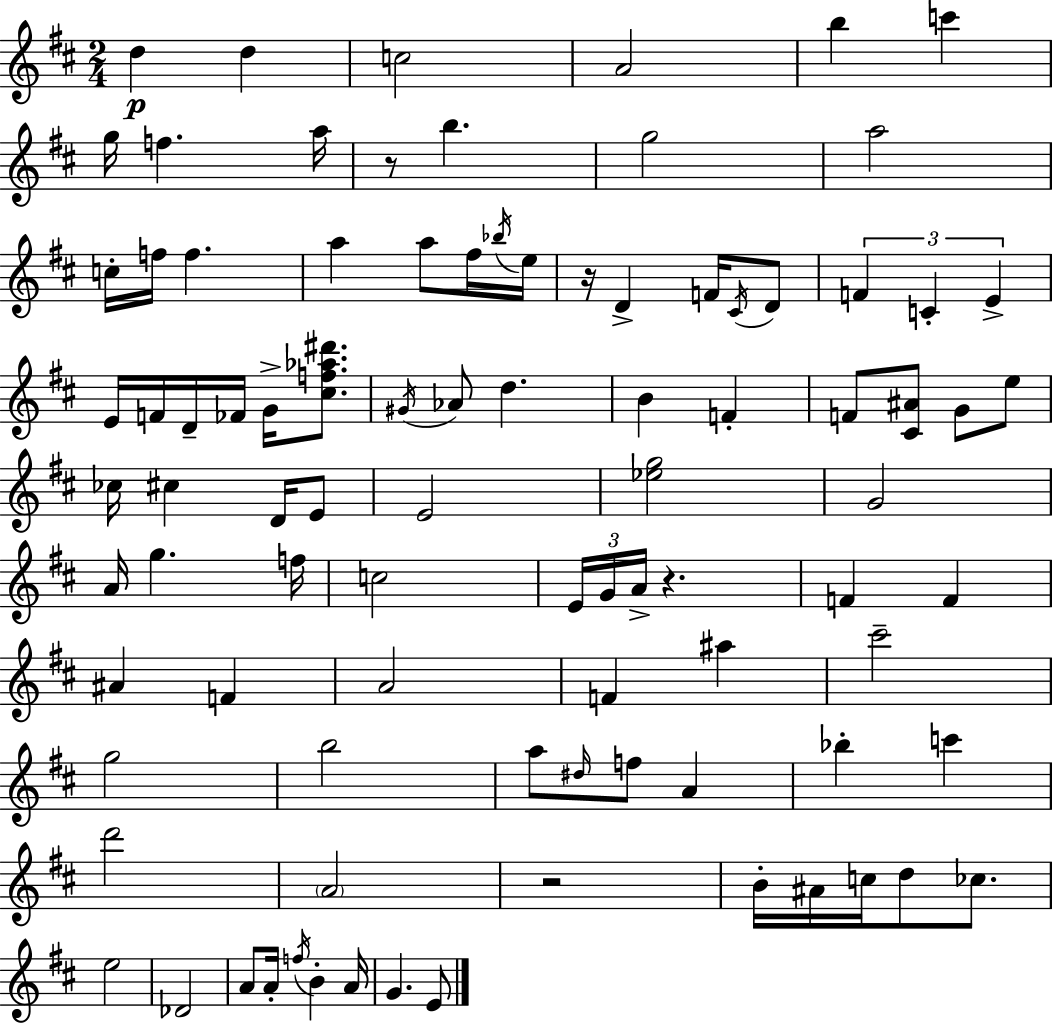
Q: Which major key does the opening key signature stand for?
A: D major